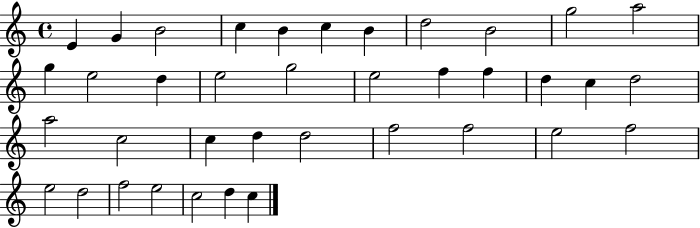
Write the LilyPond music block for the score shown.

{
  \clef treble
  \time 4/4
  \defaultTimeSignature
  \key c \major
  e'4 g'4 b'2 | c''4 b'4 c''4 b'4 | d''2 b'2 | g''2 a''2 | \break g''4 e''2 d''4 | e''2 g''2 | e''2 f''4 f''4 | d''4 c''4 d''2 | \break a''2 c''2 | c''4 d''4 d''2 | f''2 f''2 | e''2 f''2 | \break e''2 d''2 | f''2 e''2 | c''2 d''4 c''4 | \bar "|."
}